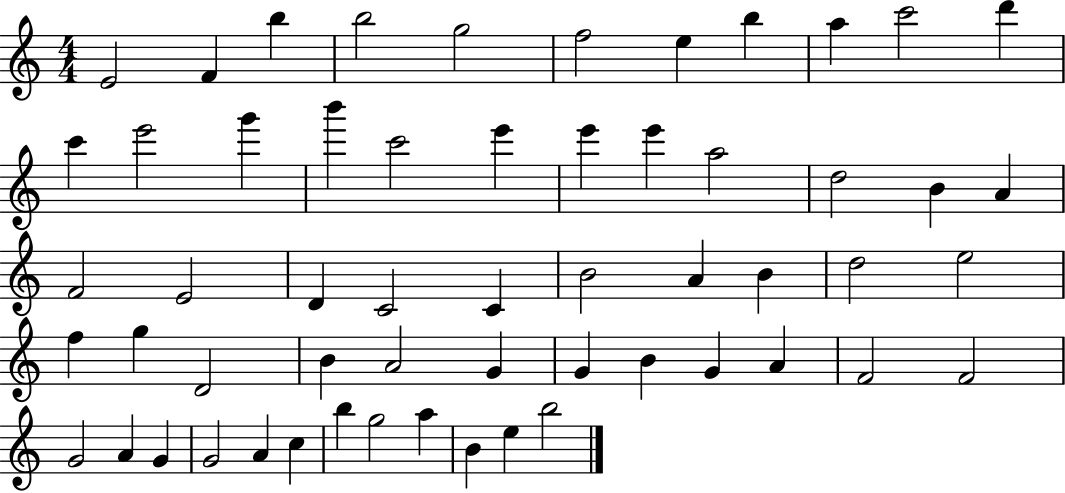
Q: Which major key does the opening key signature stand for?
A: C major